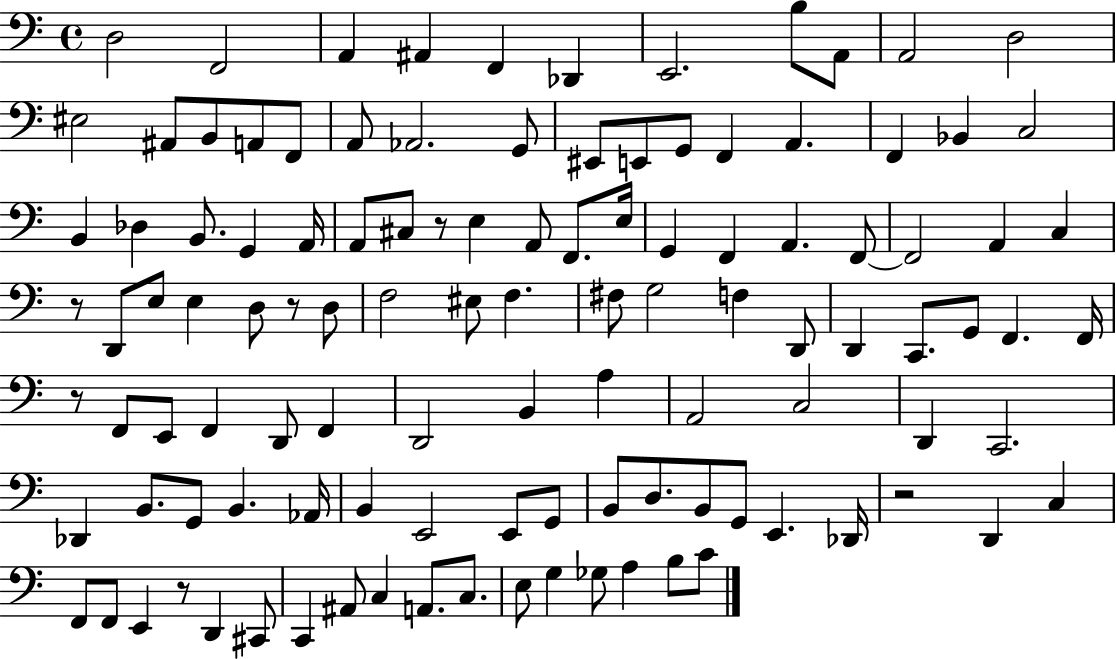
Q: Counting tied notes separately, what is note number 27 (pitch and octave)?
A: C3